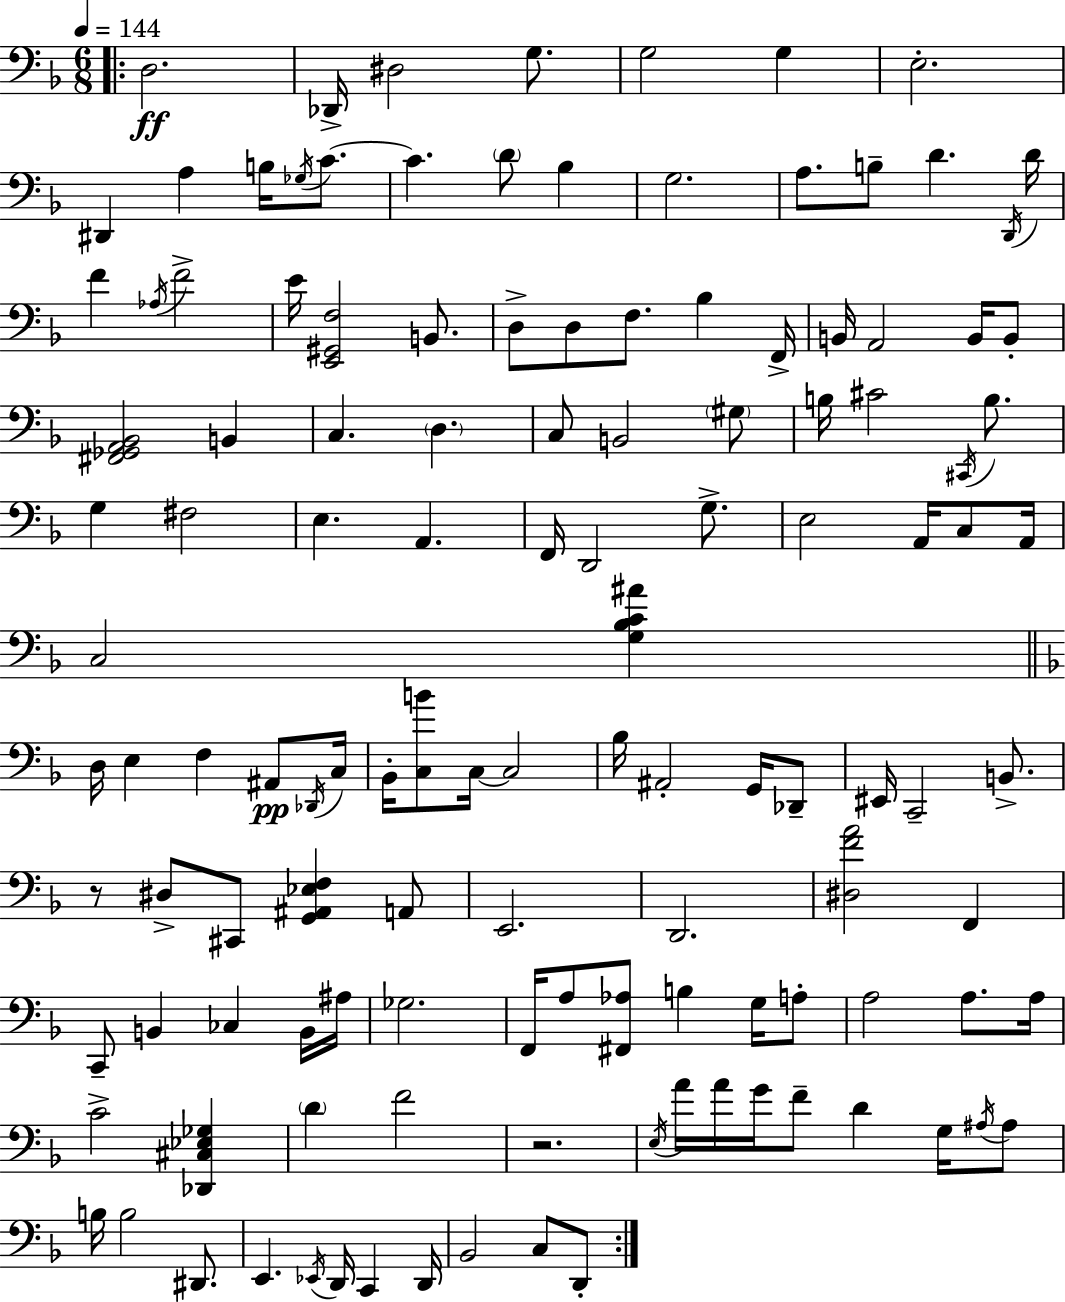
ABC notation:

X:1
T:
M:6/8
L:1/8
Q:1/4=144
K:F clef=bass
|: !ff!D,6 | !accent!_D,,/2 ^D,4 G,3/2 | G,4 G,2 | .E,6 |
^D,,2 A,2 =B,/2 {/_G,/2} C3/2- | C3 D B,2 | G,6 | A,3/2 !tenuto!=B, D3 {/D,,/2} D/2 |
F2 {/_A,/2} !accent!F4 | E/2 [E,,^G,,F,]4 =B,,3/2 | !accent!D, D, F,3/2 B,2 !accent!F,,/2 | =B,,/2 A,,4 =B,,/2 .=B,, |
[^F,,_G,,A,,B,,]4 =B,,2 | C,3 D,3 | C, =B,,4 ^G, | =B,/2 ^C4 {/^C,,/2} =B,3/2 |
G,2 ^F,4 | E,3 A,,3 | F,,/2 D,,4 !accent!G,3/2 | E,4 A,,/2 C, A,,/2 |
C,4 [G,B,C^A]2 ||
K:F clef=bass
D,/2 E,2 F,2 !pp!^A,, {/_D,,/2} C,/2 | .B,,/2 [C,=B] C,/2- C,4 | B,/2 .^A,,4 G,,/2 !tenuto!_D,, | ^E,,/2 !tenuto!C,,4 !accent!=B,,3/2 |
z !accent!^D, ^C,, [G,,^A,,_E,F,]2 =A,, | E,,6 | D,,6 | [^D,FA]4 F,,2 |
!tenuto!C,, =B,,2 _C,2 =B,,/2 ^A,/2 | _G,6 | F,,/2 A, [^F,,_A,] =B,2 G,/2 .=A, | A,4 A,3/2 A,/2 |
!accent!C4 [_D,,^C,_E,_G,]2 | D2 F4 | z6 | {/E,/2} A/2 A/2 G/2 !tenuto!F D2 G,/2 {/^A,/2} ^A, |
=B,/2 =B,4 ^D,,3/2 | E,,3 {/_E,,/2} D,,/2 C,,2 D,,/2 | B,,4 C, .D,, :|